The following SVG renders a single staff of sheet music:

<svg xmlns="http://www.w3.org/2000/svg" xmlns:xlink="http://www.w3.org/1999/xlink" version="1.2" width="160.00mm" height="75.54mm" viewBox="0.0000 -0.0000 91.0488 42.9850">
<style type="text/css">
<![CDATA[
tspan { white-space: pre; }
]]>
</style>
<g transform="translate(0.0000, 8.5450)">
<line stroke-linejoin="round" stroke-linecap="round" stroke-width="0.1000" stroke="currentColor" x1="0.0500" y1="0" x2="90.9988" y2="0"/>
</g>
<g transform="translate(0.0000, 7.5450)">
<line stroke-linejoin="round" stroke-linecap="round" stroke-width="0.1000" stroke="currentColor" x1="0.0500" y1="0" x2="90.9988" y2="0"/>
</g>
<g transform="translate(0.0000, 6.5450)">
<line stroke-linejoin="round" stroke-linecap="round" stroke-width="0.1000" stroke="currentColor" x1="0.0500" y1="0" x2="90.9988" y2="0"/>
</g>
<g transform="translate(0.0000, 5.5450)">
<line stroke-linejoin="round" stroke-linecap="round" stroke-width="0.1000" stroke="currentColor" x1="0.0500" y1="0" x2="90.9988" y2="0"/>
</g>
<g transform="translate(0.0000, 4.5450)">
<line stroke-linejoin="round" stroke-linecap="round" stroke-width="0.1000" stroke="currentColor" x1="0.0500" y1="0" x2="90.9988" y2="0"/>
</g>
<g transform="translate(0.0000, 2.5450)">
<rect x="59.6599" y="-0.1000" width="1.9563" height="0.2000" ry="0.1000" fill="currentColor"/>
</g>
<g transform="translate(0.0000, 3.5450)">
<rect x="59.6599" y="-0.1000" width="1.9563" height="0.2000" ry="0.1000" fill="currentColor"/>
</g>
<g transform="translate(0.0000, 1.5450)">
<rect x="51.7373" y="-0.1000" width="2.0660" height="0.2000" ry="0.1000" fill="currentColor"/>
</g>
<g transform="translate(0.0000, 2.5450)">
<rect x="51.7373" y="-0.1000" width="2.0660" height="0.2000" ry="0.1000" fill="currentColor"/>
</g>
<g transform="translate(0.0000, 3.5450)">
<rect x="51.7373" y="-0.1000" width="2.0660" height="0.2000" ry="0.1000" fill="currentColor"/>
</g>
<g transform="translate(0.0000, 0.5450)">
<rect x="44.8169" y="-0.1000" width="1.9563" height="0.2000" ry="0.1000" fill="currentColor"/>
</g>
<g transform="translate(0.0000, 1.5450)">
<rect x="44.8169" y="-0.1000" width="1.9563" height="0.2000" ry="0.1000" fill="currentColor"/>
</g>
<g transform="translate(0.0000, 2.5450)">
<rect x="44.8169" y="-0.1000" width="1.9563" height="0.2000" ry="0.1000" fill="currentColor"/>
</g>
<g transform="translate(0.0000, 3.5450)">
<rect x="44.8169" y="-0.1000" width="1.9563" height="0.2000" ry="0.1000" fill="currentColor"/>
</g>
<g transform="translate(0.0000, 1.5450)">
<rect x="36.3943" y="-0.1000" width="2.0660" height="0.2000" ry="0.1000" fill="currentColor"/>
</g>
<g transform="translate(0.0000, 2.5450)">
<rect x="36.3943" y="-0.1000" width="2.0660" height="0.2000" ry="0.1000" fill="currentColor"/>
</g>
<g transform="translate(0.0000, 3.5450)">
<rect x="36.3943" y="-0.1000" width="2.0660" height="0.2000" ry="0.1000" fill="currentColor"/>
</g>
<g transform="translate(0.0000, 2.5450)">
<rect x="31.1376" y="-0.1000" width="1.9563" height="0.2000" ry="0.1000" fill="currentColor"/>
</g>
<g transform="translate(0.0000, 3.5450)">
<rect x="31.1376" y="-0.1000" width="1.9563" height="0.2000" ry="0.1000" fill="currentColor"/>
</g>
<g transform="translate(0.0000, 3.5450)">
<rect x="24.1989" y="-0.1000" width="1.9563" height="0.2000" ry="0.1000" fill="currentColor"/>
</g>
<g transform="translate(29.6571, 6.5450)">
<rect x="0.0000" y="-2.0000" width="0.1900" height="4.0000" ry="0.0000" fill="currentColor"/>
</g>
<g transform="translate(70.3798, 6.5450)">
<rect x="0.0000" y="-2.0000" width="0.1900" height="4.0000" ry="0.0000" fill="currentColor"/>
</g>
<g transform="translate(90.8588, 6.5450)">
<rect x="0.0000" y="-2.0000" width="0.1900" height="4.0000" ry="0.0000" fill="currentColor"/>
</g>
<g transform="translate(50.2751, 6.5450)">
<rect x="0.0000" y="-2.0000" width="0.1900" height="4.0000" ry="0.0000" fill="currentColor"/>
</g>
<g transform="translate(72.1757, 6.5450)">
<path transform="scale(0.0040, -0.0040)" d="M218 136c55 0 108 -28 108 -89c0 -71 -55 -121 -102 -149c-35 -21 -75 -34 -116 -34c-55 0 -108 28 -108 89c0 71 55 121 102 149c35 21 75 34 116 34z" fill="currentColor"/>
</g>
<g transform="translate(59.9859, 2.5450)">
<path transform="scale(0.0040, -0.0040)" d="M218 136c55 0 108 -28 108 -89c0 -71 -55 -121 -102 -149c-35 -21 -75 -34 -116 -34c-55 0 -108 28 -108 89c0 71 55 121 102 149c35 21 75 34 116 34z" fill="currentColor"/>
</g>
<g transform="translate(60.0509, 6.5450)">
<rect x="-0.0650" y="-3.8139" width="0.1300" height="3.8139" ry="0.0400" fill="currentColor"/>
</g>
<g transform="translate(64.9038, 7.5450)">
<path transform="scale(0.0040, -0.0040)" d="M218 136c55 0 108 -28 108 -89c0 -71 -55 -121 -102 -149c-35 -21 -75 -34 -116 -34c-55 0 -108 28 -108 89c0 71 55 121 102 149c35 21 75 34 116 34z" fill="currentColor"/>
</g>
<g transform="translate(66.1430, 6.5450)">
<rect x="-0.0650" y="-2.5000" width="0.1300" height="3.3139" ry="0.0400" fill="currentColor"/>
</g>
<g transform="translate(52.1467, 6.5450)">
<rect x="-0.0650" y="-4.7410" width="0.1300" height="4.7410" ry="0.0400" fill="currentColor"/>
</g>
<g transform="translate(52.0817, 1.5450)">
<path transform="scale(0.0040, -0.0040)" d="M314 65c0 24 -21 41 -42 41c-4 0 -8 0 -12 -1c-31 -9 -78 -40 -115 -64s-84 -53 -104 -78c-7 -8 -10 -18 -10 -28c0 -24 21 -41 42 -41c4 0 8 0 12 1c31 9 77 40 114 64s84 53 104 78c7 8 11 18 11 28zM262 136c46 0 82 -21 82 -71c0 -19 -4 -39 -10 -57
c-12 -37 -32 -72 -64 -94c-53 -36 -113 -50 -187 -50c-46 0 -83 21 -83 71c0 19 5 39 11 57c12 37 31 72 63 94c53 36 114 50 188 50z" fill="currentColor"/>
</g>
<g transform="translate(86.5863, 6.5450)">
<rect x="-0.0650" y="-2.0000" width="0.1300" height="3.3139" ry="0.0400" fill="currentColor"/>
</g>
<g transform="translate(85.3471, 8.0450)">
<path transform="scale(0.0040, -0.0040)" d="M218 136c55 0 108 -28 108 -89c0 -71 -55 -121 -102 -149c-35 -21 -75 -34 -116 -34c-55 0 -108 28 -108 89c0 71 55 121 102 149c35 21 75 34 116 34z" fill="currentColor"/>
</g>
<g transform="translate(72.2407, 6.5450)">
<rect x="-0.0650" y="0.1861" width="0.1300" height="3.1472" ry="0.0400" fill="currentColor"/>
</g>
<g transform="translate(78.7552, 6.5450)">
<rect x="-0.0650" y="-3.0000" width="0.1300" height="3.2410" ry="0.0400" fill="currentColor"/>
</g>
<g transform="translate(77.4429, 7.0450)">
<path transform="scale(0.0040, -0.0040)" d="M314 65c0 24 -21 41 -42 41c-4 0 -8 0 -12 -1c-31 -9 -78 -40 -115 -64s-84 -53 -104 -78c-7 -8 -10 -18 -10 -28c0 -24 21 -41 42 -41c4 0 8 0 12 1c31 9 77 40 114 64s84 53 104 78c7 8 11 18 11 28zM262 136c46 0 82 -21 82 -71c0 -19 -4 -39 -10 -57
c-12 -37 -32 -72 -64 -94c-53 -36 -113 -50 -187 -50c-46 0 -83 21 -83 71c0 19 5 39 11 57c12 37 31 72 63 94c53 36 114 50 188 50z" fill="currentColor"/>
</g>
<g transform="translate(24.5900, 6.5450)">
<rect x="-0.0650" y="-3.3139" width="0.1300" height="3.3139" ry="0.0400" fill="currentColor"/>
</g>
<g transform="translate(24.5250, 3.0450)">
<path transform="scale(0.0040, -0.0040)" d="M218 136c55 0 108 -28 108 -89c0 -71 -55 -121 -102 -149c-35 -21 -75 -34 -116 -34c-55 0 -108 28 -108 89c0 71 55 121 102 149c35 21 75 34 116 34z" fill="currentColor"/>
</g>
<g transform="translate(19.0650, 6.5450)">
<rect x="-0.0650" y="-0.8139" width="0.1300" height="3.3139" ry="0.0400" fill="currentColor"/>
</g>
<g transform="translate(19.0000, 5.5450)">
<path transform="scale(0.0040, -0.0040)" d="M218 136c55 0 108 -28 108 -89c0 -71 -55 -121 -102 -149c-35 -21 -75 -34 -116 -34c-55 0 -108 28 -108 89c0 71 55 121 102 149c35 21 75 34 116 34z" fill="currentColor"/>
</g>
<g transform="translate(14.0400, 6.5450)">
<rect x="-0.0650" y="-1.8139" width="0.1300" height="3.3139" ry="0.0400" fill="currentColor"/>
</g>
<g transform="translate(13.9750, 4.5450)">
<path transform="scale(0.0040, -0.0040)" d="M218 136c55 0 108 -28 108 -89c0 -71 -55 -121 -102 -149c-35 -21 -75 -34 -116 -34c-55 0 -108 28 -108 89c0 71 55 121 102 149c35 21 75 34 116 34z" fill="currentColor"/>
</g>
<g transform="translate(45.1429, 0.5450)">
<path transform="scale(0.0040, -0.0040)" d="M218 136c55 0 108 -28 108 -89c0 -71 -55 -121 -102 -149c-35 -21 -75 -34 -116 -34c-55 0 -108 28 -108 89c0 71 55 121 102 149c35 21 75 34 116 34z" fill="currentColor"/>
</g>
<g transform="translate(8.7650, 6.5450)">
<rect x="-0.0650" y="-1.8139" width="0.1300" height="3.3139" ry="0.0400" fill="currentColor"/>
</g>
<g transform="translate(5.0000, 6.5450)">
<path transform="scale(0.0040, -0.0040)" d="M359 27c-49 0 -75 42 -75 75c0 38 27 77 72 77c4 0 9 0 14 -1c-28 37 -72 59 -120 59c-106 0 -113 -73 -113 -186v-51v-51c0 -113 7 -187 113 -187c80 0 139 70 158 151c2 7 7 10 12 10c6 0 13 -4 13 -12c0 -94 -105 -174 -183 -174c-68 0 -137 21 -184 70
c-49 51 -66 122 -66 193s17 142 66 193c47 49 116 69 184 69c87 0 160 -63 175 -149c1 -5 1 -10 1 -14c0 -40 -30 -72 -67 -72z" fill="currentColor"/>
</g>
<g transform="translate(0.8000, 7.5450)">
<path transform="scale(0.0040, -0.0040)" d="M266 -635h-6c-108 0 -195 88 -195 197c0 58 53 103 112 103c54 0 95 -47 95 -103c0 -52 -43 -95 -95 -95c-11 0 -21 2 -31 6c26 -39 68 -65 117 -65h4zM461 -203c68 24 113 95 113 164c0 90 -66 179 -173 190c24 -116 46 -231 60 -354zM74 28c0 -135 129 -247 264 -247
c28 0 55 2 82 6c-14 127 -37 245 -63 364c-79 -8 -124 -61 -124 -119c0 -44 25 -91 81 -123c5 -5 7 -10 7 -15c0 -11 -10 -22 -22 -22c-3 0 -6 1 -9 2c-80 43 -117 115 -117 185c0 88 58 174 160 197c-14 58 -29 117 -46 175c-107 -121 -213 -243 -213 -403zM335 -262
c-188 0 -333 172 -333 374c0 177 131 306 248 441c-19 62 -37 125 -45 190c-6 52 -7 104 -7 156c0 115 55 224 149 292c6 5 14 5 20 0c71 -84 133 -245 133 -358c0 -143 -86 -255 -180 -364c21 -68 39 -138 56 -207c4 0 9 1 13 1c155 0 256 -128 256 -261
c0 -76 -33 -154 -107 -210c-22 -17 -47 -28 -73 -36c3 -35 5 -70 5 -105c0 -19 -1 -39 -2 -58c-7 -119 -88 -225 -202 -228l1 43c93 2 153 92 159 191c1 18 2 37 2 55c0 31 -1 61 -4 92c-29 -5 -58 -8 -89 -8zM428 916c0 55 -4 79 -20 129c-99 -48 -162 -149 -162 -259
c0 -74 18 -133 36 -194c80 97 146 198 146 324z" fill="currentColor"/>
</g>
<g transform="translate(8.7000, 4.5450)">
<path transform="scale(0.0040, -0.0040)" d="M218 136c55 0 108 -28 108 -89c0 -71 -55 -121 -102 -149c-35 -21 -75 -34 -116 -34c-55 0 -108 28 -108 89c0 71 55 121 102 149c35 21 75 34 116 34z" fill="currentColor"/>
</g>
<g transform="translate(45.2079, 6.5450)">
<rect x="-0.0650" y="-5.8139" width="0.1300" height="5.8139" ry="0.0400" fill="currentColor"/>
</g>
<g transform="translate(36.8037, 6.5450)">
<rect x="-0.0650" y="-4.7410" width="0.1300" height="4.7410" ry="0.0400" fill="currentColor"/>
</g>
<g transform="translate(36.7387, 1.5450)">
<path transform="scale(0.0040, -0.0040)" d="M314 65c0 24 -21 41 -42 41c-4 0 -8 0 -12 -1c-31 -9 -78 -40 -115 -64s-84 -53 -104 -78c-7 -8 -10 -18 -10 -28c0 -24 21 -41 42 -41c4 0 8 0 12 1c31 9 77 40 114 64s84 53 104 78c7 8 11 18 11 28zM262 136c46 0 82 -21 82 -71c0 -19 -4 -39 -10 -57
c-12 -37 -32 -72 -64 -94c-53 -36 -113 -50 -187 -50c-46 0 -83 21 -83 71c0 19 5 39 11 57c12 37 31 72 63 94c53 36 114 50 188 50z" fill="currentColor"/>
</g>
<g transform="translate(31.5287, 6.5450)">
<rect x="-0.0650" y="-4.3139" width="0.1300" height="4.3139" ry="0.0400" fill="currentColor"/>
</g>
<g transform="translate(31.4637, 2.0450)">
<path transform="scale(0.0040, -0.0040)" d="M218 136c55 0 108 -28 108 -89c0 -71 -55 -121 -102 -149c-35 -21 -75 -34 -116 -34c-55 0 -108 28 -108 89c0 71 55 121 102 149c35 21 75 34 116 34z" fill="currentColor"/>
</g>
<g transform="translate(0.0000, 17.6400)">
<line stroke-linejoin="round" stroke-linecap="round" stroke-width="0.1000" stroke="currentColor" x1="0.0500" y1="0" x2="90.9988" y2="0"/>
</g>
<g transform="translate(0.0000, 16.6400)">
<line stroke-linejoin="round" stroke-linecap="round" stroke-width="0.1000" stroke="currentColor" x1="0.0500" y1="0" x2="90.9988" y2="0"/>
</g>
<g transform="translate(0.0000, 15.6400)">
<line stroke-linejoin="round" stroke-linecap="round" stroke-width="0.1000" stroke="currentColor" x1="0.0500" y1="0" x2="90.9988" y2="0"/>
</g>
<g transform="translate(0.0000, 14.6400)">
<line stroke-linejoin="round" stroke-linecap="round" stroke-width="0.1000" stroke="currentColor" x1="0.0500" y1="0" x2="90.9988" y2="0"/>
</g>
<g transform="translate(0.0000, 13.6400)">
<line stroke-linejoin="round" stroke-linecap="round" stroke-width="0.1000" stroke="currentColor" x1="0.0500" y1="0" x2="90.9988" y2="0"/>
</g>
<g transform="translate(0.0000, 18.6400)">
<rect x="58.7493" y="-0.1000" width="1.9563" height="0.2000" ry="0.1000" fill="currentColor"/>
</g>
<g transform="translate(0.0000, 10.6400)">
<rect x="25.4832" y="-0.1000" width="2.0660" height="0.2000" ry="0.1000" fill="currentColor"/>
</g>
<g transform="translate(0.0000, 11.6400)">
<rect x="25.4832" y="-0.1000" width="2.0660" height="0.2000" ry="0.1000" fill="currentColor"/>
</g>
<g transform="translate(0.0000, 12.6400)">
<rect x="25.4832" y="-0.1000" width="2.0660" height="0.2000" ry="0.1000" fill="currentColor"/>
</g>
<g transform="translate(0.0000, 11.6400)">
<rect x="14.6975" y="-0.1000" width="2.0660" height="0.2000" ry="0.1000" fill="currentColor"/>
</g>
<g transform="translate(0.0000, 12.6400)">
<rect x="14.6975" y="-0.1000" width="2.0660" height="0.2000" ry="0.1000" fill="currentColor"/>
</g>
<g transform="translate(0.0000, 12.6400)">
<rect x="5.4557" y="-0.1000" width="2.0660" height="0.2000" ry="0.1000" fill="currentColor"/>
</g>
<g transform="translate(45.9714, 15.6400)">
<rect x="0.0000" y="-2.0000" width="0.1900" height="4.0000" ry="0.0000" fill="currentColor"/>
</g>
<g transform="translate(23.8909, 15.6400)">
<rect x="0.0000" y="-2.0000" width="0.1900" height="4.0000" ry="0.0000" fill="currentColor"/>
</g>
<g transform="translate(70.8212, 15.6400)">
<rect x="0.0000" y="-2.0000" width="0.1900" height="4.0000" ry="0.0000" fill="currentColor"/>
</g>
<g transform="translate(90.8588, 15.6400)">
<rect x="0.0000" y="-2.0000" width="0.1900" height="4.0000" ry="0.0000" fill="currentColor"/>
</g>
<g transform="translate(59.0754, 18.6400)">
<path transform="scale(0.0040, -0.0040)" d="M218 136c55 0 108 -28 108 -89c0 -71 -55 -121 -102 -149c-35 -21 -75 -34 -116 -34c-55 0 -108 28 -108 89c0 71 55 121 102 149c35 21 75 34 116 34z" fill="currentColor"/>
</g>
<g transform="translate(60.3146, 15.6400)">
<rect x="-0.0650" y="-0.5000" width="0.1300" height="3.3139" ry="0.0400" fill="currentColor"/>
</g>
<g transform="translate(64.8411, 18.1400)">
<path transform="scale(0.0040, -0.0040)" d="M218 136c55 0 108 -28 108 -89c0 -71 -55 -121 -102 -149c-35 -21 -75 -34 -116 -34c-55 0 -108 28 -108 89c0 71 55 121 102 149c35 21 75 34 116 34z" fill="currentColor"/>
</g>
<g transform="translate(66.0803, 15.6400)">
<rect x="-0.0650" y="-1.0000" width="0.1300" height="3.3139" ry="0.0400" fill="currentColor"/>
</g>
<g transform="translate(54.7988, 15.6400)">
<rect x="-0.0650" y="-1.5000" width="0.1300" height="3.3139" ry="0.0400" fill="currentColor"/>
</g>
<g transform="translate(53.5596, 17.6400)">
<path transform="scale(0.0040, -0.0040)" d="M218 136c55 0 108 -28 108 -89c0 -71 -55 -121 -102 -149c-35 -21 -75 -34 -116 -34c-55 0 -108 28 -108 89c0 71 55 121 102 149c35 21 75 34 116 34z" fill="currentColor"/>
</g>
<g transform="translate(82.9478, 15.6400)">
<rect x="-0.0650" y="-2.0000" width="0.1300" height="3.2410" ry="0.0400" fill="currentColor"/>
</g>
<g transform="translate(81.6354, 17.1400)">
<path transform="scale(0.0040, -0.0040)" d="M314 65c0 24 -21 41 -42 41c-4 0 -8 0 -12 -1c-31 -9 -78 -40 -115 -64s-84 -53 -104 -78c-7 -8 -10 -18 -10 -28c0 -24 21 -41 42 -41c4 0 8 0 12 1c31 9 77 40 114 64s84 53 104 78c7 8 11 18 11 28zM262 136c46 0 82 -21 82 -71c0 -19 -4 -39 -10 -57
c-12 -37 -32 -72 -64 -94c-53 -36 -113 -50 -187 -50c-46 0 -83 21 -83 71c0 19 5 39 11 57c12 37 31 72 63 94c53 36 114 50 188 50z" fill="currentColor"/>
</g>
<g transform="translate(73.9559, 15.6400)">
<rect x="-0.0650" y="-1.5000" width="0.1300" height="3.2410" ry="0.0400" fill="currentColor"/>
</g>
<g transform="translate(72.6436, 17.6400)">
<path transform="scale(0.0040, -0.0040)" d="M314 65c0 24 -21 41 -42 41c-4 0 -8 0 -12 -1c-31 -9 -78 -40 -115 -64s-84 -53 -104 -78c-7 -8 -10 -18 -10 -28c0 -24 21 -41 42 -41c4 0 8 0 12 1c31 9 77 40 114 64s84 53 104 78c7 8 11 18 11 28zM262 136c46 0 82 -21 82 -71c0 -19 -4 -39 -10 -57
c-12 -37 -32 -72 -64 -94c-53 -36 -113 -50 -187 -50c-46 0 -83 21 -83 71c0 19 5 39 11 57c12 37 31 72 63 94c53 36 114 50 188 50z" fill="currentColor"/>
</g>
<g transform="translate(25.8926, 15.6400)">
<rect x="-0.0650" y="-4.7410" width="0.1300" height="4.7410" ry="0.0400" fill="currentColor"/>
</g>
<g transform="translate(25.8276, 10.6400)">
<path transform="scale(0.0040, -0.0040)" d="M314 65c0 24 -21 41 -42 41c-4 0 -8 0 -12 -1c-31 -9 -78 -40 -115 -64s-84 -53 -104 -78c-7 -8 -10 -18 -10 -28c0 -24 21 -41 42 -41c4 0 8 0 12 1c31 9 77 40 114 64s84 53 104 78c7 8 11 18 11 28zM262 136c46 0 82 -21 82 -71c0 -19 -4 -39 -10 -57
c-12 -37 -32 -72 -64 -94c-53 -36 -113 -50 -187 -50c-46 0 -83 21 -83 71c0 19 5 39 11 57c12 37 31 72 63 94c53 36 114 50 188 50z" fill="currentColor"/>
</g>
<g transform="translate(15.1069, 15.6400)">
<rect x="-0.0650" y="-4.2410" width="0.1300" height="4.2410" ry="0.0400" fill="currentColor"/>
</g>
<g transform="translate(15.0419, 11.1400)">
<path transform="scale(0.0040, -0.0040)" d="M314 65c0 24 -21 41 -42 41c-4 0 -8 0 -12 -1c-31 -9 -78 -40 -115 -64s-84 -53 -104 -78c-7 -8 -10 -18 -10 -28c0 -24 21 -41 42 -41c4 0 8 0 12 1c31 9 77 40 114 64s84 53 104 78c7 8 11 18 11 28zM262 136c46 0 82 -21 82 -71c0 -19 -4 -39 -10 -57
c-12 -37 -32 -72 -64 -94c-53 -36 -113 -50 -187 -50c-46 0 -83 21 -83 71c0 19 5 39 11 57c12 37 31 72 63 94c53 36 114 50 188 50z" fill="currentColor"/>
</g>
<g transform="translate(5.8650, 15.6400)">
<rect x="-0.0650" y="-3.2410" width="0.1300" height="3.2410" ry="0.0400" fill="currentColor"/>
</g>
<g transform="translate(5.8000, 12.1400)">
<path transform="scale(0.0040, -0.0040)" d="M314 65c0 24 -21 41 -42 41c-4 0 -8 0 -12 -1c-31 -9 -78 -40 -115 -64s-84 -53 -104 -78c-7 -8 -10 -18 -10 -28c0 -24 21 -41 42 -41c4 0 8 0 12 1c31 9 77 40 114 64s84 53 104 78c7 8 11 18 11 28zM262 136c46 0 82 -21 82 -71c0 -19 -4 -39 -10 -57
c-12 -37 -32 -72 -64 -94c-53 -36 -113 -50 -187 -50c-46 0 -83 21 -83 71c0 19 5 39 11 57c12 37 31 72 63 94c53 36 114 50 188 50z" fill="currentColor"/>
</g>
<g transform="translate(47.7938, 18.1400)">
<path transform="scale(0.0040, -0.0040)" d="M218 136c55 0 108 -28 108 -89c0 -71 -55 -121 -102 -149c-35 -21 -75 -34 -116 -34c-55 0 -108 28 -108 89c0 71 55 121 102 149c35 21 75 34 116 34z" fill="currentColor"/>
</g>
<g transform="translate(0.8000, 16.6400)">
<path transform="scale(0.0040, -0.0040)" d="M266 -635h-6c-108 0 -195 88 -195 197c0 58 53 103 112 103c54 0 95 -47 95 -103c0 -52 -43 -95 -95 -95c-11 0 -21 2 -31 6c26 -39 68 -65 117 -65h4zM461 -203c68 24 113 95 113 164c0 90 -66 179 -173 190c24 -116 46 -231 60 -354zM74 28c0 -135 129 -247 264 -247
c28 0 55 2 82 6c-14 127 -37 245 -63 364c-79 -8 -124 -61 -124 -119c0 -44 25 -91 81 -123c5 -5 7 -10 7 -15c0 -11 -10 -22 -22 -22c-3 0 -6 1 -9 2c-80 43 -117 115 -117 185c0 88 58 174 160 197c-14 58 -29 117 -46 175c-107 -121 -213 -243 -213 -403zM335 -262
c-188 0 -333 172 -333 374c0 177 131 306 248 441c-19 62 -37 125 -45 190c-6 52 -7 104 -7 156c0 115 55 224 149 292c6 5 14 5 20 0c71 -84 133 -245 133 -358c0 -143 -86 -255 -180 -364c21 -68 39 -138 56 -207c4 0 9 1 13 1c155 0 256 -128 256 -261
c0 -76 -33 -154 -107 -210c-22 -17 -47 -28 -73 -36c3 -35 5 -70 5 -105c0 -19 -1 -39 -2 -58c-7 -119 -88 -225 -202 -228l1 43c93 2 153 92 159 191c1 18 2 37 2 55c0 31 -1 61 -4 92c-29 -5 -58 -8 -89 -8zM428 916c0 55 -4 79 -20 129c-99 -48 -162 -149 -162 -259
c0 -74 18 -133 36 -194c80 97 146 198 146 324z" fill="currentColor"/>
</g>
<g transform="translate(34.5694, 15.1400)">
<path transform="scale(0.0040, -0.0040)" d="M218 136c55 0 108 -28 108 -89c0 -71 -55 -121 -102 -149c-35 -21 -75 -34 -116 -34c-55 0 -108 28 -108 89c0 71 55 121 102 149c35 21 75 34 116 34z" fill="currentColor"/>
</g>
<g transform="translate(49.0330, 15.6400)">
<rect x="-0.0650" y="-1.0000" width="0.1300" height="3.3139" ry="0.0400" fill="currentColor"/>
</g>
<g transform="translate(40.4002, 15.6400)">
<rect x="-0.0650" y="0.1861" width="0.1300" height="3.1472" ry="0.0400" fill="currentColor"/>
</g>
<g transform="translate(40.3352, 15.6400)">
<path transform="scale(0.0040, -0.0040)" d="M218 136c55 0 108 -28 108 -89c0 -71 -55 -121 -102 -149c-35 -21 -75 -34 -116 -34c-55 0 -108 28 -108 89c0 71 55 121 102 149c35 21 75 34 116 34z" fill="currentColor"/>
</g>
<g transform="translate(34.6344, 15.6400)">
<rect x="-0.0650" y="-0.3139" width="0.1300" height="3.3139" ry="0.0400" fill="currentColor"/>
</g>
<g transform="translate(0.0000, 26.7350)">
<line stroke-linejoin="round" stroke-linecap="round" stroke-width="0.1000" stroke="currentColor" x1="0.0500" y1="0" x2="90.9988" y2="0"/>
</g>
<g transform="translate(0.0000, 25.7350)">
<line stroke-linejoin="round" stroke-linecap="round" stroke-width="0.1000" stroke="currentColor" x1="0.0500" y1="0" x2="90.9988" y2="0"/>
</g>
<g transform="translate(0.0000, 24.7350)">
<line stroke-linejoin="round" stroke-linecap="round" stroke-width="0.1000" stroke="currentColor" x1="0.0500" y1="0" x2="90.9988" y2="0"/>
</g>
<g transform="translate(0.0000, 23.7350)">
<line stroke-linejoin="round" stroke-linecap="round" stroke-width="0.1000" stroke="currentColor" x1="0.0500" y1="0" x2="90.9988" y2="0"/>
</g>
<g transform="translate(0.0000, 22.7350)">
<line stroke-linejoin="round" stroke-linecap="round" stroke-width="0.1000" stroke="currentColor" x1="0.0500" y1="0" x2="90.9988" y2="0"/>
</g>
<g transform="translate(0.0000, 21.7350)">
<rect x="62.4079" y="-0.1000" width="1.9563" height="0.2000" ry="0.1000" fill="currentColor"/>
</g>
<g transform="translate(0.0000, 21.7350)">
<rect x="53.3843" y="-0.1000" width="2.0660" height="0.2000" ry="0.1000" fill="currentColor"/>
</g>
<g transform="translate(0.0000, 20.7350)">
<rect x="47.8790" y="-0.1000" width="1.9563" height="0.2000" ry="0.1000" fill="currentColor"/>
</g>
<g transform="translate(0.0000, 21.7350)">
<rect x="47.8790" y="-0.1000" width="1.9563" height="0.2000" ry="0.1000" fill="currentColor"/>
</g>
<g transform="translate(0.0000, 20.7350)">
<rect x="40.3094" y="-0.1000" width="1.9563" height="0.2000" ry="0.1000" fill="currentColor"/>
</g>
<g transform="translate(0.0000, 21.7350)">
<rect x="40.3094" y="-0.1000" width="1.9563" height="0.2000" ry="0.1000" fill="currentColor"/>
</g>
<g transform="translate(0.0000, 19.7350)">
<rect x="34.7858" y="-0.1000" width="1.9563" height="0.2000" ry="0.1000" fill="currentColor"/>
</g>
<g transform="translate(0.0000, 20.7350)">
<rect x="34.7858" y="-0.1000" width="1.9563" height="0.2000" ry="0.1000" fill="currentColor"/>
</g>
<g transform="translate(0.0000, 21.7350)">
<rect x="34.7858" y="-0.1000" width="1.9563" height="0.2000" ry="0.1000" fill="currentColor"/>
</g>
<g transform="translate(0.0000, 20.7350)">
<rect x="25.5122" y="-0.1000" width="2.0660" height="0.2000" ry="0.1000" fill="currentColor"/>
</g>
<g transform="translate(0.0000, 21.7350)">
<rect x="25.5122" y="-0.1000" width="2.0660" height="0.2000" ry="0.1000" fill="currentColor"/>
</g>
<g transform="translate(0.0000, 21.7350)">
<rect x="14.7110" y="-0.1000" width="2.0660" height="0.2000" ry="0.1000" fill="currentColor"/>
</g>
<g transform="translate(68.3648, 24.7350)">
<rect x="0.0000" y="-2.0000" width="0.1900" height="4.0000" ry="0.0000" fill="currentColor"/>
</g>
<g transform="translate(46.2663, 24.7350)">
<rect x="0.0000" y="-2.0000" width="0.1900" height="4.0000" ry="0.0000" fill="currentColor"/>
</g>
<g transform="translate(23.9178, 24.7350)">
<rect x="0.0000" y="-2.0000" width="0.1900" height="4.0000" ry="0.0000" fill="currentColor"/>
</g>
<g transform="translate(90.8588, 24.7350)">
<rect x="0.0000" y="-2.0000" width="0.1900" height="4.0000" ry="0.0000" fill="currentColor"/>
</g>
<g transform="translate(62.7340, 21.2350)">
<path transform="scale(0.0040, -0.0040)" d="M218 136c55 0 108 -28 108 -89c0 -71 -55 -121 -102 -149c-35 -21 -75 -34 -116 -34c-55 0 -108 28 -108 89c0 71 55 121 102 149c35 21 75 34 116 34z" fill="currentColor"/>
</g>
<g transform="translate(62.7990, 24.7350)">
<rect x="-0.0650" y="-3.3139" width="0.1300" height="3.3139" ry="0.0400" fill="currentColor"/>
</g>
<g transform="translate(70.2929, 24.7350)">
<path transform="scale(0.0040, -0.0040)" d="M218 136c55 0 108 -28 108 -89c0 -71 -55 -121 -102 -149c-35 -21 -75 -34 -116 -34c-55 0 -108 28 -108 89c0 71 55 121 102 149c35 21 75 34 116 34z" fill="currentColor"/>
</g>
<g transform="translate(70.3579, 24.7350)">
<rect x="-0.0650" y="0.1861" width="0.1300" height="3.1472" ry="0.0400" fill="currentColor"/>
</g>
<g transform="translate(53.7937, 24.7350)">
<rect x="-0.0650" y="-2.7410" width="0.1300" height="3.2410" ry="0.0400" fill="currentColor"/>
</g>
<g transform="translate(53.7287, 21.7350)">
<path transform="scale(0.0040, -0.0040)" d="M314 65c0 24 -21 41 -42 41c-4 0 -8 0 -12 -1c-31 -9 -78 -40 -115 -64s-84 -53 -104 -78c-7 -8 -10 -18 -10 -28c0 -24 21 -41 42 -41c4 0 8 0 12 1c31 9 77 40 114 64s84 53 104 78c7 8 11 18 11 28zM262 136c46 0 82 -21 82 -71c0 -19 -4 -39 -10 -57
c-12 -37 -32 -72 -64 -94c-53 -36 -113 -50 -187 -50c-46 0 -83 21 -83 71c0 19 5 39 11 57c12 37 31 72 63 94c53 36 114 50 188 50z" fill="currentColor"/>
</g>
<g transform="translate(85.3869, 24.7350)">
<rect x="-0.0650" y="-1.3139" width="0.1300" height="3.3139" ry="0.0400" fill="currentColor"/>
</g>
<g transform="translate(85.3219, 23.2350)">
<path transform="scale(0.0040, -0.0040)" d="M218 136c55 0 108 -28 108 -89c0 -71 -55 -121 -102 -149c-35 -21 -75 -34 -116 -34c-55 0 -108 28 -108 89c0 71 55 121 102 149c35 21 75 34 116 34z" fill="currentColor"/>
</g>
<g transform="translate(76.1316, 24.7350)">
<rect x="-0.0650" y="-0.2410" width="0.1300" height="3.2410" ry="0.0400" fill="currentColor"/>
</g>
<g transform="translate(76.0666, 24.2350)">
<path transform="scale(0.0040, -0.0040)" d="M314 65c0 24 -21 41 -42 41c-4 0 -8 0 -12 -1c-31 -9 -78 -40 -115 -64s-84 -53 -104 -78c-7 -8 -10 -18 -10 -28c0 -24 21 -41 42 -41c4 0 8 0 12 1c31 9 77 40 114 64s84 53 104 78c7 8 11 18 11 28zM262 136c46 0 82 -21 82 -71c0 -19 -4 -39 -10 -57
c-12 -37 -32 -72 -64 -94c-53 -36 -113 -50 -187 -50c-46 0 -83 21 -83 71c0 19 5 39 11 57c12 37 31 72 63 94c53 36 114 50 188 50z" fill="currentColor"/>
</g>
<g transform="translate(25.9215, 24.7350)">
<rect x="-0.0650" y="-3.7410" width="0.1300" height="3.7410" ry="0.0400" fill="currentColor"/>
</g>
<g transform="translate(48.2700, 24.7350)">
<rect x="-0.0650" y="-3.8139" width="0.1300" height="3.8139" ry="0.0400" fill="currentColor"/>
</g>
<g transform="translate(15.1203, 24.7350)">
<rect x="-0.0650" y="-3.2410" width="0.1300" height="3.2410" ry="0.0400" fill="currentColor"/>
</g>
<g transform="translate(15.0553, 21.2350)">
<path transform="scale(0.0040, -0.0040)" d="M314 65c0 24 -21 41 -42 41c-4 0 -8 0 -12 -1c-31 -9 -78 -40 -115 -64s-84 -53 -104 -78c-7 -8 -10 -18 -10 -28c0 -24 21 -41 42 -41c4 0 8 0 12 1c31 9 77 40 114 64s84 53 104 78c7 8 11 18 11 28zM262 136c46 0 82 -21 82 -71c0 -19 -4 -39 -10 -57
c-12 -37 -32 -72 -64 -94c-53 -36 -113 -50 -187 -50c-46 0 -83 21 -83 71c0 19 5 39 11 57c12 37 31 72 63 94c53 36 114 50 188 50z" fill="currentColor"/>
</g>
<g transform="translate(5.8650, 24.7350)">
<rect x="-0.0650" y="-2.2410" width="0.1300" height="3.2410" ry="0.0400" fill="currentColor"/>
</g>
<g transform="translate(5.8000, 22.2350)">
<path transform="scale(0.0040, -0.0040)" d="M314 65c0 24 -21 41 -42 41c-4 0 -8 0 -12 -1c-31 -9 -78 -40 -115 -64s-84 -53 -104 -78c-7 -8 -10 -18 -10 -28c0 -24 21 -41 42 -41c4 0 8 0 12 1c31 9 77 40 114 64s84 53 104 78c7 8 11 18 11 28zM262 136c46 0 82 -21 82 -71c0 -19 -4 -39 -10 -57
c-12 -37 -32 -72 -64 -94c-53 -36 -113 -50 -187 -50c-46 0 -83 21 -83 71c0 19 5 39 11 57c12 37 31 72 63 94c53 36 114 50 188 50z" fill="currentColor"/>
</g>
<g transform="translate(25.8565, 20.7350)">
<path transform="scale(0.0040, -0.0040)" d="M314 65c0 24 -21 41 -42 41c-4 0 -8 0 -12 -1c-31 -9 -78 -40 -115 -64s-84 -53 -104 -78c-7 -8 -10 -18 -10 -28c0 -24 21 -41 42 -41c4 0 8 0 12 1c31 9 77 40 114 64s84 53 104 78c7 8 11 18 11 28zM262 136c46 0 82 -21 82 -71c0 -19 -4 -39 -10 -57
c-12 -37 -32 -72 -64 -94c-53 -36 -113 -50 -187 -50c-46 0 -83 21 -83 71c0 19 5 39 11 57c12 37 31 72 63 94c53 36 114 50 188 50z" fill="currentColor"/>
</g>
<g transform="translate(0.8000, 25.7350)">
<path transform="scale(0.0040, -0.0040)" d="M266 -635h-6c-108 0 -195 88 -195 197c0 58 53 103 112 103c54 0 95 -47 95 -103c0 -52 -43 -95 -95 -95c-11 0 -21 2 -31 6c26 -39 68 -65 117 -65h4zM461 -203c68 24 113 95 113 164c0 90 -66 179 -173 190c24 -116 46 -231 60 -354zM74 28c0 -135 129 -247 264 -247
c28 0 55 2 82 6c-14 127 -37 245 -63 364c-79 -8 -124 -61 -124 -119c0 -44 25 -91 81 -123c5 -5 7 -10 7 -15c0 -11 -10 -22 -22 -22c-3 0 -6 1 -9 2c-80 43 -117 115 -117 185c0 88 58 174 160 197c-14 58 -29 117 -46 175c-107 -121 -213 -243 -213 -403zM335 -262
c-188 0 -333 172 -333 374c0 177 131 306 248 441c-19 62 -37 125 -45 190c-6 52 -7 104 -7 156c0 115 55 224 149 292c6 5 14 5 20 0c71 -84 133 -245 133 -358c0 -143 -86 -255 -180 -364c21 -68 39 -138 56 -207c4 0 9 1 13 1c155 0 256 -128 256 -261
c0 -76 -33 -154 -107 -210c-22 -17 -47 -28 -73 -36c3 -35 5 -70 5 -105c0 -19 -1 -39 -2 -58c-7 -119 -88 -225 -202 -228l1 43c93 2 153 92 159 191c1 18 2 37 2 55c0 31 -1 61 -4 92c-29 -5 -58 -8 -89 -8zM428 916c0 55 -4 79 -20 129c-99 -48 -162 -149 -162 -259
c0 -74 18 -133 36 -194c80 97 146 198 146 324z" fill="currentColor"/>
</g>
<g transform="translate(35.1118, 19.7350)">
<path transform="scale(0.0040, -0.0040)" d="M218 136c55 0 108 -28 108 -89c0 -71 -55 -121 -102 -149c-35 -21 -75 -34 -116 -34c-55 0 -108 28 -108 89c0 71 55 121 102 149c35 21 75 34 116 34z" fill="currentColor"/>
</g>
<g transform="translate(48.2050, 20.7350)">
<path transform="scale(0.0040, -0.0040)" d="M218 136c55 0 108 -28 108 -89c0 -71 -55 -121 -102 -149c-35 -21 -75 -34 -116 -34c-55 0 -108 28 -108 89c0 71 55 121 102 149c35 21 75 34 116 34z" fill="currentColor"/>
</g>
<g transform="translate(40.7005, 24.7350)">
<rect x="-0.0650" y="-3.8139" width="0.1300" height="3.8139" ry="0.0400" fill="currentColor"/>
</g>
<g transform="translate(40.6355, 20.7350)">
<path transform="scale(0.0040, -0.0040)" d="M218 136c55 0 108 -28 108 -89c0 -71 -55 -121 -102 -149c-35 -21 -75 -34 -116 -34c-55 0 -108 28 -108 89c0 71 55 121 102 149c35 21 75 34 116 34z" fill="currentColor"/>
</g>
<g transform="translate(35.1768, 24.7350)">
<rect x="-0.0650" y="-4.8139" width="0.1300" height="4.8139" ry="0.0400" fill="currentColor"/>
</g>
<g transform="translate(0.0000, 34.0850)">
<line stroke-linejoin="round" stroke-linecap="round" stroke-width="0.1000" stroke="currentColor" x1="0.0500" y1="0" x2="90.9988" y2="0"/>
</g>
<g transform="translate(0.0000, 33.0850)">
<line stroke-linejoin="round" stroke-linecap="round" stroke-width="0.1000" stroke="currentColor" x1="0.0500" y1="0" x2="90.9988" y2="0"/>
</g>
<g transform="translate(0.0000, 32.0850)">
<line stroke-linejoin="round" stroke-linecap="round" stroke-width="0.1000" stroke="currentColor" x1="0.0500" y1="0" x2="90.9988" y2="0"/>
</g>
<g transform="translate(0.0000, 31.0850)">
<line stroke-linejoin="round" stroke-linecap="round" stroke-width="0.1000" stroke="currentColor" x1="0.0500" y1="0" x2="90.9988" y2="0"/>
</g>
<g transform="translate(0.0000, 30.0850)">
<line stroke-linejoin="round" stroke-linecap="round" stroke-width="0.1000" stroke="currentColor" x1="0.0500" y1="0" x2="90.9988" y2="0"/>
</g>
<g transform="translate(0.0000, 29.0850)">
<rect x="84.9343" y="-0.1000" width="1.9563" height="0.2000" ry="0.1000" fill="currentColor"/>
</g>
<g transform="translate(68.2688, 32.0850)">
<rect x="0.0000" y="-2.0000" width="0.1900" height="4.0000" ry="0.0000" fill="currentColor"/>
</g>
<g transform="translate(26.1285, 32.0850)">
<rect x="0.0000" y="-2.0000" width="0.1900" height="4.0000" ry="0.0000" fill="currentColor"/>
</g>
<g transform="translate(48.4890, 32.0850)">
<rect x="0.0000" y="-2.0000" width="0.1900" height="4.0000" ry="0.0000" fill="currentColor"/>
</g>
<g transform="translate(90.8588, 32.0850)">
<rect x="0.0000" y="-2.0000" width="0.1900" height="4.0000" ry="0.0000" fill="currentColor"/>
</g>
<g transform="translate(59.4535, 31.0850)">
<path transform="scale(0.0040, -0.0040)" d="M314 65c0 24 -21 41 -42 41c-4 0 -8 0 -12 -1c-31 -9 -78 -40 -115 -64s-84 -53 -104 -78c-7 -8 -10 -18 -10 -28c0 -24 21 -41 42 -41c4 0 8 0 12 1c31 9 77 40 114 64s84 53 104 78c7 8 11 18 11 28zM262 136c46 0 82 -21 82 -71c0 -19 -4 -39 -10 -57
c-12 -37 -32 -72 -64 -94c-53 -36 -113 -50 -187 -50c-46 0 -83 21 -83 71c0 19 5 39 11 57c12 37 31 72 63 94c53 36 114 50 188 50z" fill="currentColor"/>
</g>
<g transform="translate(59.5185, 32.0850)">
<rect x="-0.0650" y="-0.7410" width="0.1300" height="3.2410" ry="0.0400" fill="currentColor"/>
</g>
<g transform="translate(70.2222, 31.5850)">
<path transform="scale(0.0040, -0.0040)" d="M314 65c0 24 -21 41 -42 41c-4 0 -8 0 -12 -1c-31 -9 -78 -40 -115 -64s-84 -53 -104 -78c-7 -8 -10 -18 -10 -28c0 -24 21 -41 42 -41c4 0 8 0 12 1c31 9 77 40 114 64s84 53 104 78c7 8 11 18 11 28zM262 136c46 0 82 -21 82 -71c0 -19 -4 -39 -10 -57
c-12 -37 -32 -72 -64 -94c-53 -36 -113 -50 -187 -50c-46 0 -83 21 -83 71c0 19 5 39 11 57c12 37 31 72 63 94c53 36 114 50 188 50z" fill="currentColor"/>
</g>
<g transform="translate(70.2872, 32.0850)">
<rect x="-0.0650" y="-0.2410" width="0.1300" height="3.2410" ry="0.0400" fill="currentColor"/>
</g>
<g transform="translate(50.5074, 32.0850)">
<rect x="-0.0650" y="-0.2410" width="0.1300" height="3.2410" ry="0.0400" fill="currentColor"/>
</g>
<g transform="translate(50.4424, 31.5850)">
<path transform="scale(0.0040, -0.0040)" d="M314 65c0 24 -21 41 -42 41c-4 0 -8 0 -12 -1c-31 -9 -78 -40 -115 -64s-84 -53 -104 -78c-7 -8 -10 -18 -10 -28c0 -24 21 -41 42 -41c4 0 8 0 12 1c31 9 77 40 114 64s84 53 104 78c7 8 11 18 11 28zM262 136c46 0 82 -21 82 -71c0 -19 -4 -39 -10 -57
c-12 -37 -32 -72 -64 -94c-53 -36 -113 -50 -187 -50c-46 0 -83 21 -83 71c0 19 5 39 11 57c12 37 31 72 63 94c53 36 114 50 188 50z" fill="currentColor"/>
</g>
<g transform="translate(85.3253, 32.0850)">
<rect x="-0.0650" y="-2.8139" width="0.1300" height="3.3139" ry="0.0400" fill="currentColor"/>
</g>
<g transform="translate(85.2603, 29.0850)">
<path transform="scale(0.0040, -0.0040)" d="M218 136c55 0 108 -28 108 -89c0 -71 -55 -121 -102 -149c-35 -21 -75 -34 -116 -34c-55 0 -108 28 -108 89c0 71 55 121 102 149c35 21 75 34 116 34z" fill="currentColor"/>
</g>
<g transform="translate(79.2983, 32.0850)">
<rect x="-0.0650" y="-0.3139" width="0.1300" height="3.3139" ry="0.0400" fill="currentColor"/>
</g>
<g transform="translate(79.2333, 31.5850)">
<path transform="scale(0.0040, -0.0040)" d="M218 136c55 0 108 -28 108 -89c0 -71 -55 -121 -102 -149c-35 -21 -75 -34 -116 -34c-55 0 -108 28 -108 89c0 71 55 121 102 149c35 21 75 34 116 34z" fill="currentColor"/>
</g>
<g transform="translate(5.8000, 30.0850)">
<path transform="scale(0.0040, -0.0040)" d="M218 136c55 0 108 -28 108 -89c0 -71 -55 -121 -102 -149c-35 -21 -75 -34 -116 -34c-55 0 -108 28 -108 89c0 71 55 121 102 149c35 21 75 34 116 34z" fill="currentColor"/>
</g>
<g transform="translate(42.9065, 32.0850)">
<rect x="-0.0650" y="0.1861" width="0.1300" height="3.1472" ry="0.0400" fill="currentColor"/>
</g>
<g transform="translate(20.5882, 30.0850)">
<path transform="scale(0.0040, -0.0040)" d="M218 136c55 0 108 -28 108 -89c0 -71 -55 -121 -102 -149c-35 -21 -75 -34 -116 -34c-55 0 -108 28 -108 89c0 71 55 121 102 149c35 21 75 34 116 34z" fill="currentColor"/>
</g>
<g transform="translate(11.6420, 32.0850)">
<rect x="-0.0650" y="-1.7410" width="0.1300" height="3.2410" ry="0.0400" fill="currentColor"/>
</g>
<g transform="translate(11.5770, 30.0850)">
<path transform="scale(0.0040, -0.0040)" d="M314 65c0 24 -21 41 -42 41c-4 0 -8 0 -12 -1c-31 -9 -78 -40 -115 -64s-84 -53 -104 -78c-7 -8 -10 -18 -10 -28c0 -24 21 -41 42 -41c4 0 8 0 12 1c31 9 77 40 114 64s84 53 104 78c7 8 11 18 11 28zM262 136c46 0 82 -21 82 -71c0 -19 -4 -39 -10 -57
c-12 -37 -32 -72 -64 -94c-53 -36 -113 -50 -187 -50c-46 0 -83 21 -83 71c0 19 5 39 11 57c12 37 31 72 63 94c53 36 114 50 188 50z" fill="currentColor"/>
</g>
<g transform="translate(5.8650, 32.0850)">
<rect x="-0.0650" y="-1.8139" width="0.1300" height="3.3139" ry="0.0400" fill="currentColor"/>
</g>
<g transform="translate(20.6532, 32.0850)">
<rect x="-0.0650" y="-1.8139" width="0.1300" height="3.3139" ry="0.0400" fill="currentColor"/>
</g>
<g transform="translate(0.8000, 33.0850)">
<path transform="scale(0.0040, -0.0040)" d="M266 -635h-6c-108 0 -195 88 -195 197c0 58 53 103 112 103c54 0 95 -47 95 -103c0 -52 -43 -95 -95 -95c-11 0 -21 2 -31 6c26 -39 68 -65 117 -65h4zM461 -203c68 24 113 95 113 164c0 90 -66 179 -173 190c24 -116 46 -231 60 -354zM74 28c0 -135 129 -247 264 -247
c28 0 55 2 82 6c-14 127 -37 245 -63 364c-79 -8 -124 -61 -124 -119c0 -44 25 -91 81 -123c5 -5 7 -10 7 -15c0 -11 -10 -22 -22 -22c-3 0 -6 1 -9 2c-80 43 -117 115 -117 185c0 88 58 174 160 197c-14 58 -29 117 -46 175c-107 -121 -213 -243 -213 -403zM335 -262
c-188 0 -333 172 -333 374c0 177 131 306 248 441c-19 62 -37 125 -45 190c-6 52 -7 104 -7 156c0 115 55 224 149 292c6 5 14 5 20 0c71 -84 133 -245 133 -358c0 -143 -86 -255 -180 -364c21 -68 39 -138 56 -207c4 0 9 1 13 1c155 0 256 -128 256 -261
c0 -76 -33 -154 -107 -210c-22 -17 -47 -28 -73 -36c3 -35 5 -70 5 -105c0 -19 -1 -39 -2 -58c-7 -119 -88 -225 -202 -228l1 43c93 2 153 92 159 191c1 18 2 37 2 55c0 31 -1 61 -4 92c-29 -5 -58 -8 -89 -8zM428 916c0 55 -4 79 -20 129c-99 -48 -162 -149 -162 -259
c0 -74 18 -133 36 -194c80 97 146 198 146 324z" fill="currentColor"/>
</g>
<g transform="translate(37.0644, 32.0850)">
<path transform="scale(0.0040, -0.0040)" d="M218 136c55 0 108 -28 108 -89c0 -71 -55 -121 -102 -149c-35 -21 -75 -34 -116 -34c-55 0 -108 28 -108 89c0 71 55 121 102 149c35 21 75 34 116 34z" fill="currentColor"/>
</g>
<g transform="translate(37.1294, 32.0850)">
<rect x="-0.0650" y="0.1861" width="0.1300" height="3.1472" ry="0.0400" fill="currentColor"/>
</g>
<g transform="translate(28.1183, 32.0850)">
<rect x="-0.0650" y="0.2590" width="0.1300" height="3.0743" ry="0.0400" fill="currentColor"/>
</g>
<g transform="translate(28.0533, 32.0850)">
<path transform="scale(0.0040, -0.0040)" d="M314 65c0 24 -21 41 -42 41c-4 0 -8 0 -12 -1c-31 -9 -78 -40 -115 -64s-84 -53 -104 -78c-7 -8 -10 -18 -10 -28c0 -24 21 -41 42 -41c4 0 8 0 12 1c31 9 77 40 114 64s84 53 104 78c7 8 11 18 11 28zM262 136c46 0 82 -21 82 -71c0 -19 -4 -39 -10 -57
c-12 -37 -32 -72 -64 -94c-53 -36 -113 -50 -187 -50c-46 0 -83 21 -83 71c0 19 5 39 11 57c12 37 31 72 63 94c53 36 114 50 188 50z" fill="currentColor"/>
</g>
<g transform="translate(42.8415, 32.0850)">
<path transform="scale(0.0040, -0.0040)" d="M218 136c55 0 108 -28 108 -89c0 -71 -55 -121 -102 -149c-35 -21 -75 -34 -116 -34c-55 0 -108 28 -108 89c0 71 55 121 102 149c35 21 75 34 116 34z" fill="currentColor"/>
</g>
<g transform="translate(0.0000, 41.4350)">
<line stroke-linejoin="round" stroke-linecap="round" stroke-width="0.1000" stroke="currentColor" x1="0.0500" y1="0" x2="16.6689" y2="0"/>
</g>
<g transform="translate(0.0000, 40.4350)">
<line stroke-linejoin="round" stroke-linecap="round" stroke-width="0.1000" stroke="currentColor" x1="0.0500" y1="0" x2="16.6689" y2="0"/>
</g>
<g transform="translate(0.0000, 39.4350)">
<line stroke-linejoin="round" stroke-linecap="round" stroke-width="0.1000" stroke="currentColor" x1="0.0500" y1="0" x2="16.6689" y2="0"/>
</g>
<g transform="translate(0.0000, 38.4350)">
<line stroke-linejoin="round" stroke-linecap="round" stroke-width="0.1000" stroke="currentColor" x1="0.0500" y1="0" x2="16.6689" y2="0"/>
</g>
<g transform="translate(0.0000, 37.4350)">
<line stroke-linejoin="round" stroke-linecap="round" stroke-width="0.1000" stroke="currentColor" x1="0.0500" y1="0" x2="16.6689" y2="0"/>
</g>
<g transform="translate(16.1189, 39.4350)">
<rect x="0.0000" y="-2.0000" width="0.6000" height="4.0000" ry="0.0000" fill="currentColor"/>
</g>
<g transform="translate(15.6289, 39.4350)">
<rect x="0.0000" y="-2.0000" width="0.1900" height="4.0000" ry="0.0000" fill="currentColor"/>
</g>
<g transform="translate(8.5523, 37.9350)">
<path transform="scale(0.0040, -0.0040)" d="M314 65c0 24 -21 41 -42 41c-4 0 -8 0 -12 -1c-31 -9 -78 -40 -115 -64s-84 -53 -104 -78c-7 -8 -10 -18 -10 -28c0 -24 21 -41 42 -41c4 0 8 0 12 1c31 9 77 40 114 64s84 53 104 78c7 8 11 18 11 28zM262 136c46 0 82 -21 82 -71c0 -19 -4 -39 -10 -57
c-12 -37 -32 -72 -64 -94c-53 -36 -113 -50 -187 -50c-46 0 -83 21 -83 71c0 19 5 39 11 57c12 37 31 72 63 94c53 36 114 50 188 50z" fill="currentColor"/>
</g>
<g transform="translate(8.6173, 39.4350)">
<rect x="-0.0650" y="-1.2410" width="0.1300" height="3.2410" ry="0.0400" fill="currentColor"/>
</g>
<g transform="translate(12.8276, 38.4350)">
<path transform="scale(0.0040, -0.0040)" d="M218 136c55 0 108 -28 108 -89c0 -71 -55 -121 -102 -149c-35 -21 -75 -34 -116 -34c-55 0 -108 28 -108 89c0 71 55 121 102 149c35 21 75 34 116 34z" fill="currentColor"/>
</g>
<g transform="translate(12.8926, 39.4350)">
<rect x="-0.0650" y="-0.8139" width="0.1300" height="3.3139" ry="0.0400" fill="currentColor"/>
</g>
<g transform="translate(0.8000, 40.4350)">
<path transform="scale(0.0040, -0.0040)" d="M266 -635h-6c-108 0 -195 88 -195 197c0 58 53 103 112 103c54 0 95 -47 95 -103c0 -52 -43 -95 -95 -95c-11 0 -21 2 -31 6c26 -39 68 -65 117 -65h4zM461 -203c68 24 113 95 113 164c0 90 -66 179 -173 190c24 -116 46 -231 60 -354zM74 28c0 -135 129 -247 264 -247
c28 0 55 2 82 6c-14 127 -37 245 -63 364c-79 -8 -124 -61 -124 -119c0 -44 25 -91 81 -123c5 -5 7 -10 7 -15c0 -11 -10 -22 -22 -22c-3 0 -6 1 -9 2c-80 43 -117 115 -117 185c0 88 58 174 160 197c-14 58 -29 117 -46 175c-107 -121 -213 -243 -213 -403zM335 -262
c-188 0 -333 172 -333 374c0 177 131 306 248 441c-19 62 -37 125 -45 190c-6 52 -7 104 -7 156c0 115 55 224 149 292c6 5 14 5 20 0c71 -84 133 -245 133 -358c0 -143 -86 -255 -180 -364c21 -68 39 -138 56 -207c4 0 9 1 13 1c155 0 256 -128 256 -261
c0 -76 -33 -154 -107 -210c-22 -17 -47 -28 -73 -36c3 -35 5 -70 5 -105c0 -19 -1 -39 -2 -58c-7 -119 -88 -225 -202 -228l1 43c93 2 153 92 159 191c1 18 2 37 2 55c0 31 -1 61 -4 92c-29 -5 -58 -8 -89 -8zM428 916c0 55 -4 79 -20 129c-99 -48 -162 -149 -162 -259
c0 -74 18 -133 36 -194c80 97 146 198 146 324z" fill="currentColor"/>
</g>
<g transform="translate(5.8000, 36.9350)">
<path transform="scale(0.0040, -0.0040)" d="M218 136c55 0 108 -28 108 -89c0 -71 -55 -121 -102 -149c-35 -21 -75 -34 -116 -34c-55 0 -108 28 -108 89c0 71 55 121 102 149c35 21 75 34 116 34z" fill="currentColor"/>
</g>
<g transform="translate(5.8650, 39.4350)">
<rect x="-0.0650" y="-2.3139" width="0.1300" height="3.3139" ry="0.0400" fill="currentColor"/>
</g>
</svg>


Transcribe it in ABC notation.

X:1
T:
M:C
L:1/8
K:C
f2 f2 d2 b2 | d'2 e'4 g'2 | e'4 c'2 G2 | B2 A4 F2 |
b4 d'4 | e'4 c2 B2 | D2 E2 C2 D2 | E4 F4 |
g4 b4 | c'4 e'2 c'2 | c'2 a4 b2 | B2 c4 e2 |
f2 f4 f2 | B4 B2 B2 | c4 d4 | c4 c2 a2 |
g2 e4 d2 |]